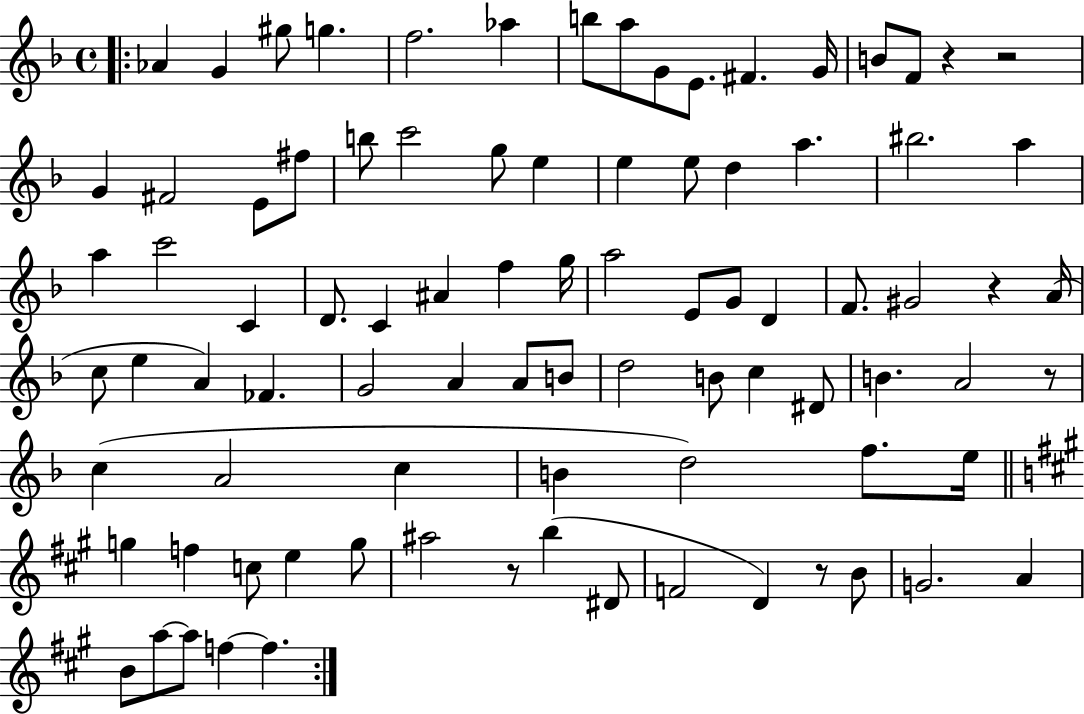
X:1
T:
M:C
L:1/8
K:F
|: _A2 G2 ^g =g3 | f6 _a2 | =b a G E3/2 ^F3 G/2 | =B F z2 z4 |
G2 ^F4 E ^f | =b c'4 g e2 | e2 e d2 a3 | ^b6 a2 |
a2 c'4 C2 | D3/2 C2 ^A2 f2 g/2 | a4 E G D2 | F3/2 ^G4 z2 (A/2 |
c e2 A2) _F3 | G4 A2 A =B | d4 =B c2 ^D | =B3 A4 z |
(c2 A4 c2 | =B2 d4) f3/2 e/2 ||
K:A
=g2 =f2 =c e2 =g | ^a4 z (b2 ^D | =F4 D2) z B | =G6 A2 |
B a- a =f2- =f3 :|